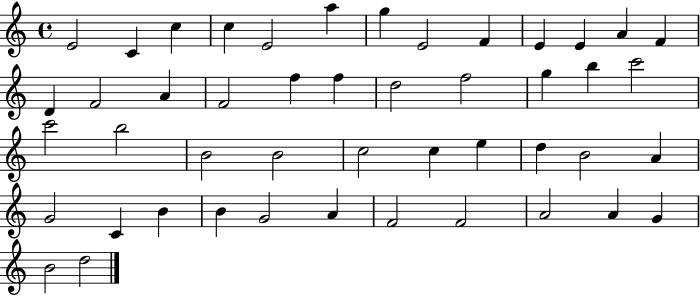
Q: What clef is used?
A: treble